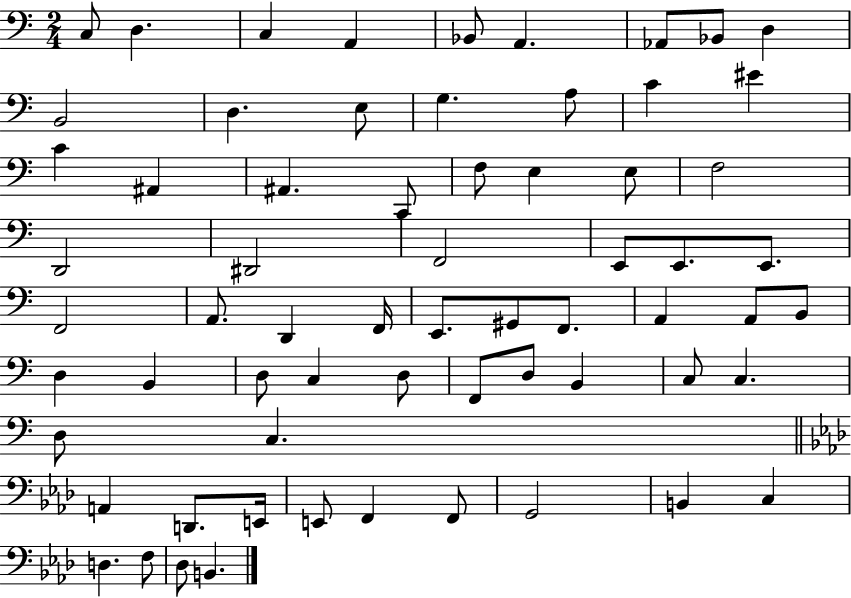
C3/e D3/q. C3/q A2/q Bb2/e A2/q. Ab2/e Bb2/e D3/q B2/h D3/q. E3/e G3/q. A3/e C4/q E#4/q C4/q A#2/q A#2/q. C2/e F3/e E3/q E3/e F3/h D2/h D#2/h F2/h E2/e E2/e. E2/e. F2/h A2/e. D2/q F2/s E2/e. G#2/e F2/e. A2/q A2/e B2/e D3/q B2/q D3/e C3/q D3/e F2/e D3/e B2/q C3/e C3/q. D3/e C3/q. A2/q D2/e. E2/s E2/e F2/q F2/e G2/h B2/q C3/q D3/q. F3/e Db3/e B2/q.